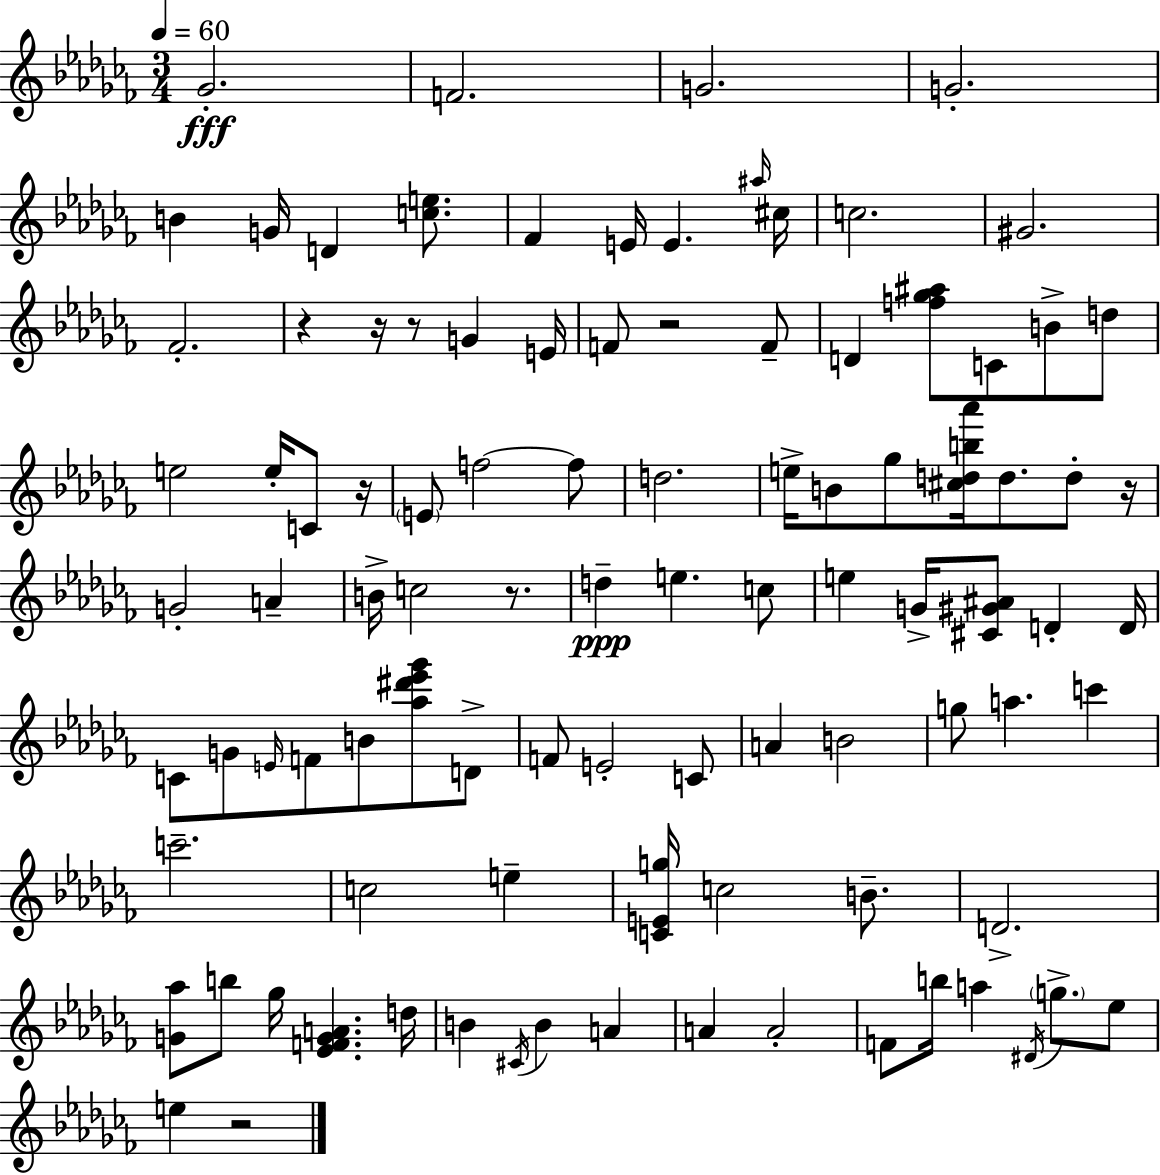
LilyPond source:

{
  \clef treble
  \numericTimeSignature
  \time 3/4
  \key aes \minor
  \tempo 4 = 60
  ges'2.-.\fff | f'2. | g'2. | g'2.-. | \break b'4 g'16 d'4 <c'' e''>8. | fes'4 e'16 e'4. \grace { ais''16 } cis''16 | c''2. | gis'2. | \break fes'2.-. | r4 r16 r8 g'4 e'16 | f'8 r2 f'8-- | d'4 <f'' ges'' ais''>8 c'8 b'8-> d''8 | \break e''2 e''16-. c'8 r16 | \parenthesize e'8 f''2~ f''8 | d''2. | e''16-> b'8 ges''8 <cis'' d'' b'' aes'''>16 d''8. d''8-. r16 | \break g'2-. a'4-- | b'16-> c''2 r8. | d''4--\ppp e''4. c''8 | e''4 g'16-> <cis' gis' ais'>8 d'4-. d'16 | \break c'8 g'8 \grace { e'16 } f'8 b'8 <aes'' dis''' ees''' ges'''>8 d'8-> | f'8 e'2-. c'8 | a'4 b'2 | g''8 a''4. c'''4 | \break c'''2.-- | c''2 e''4-- | <c' e' g''>16 c''2 b'8.-- | d'2.-> | \break <g' aes''>8 b''8 ges''16 <ees' f' g' a'>4. d''16 | b'4 \acciaccatura { cis'16 } b'4 a'4 | a'4 a'2-. | f'8 b''16 a''4 \acciaccatura { dis'16 } \parenthesize g''8.-> ees''8 | \break e''4 r2 | \bar "|."
}